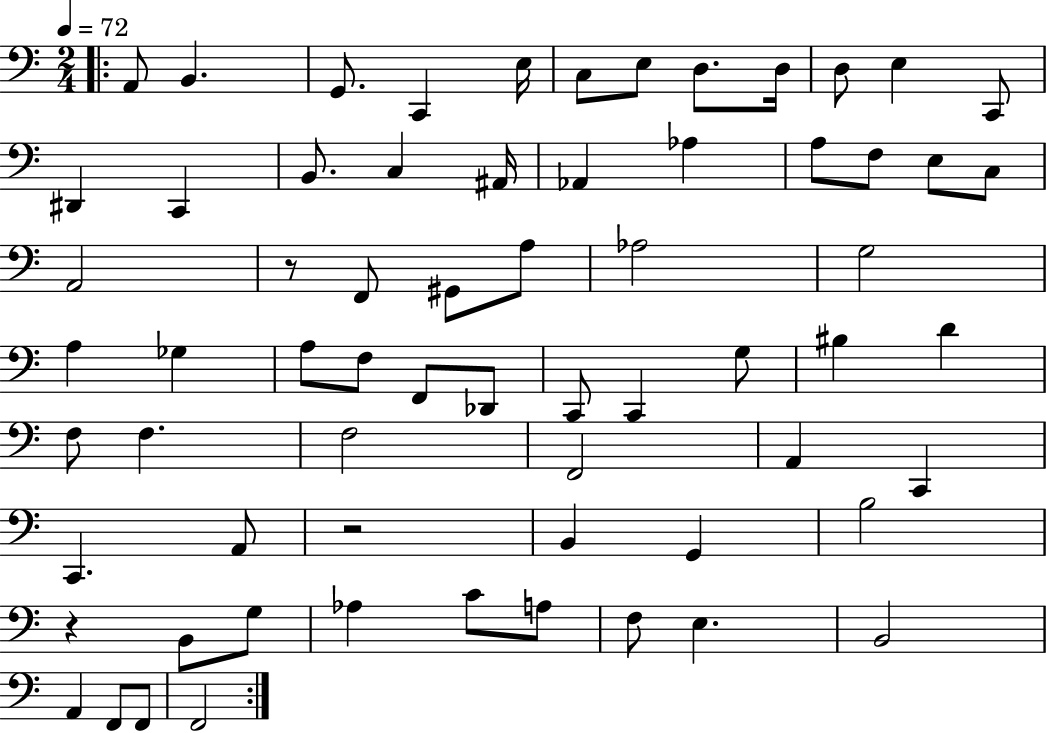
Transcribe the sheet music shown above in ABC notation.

X:1
T:
M:2/4
L:1/8
Q:1/4=72
K:C clef=bass
|: A,, B,,3 | G,,3/2 C,,2 E,/2 | C, E, D,3/2 D,/2 | D, E,2 C,, |
^D,,2 C,,2 | B,,3/2 C,2 ^A,,/2 | _A,,2 _A,2 | A, F, E, C, |
A,,4 | z F,, ^G,, A, | _A,4 | G,4 |
A,2 _G,2 | A, F, F,, _D,, | C,, C,,2 G, | ^B,2 D2 |
F, F,3 | F,4 | F,,4 | A,,2 C,,2 |
C,,3 A,, | z4 | B,,2 G,,2 | B,4 |
z2 B,, G, | _A,2 C =A, | F, E,3 | B,,4 |
A,,2 F,, F,, | F,,4 :|